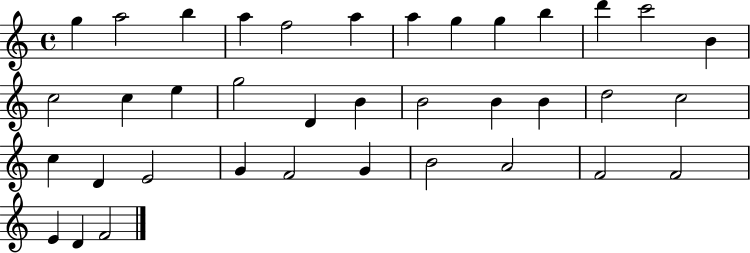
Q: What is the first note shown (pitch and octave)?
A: G5